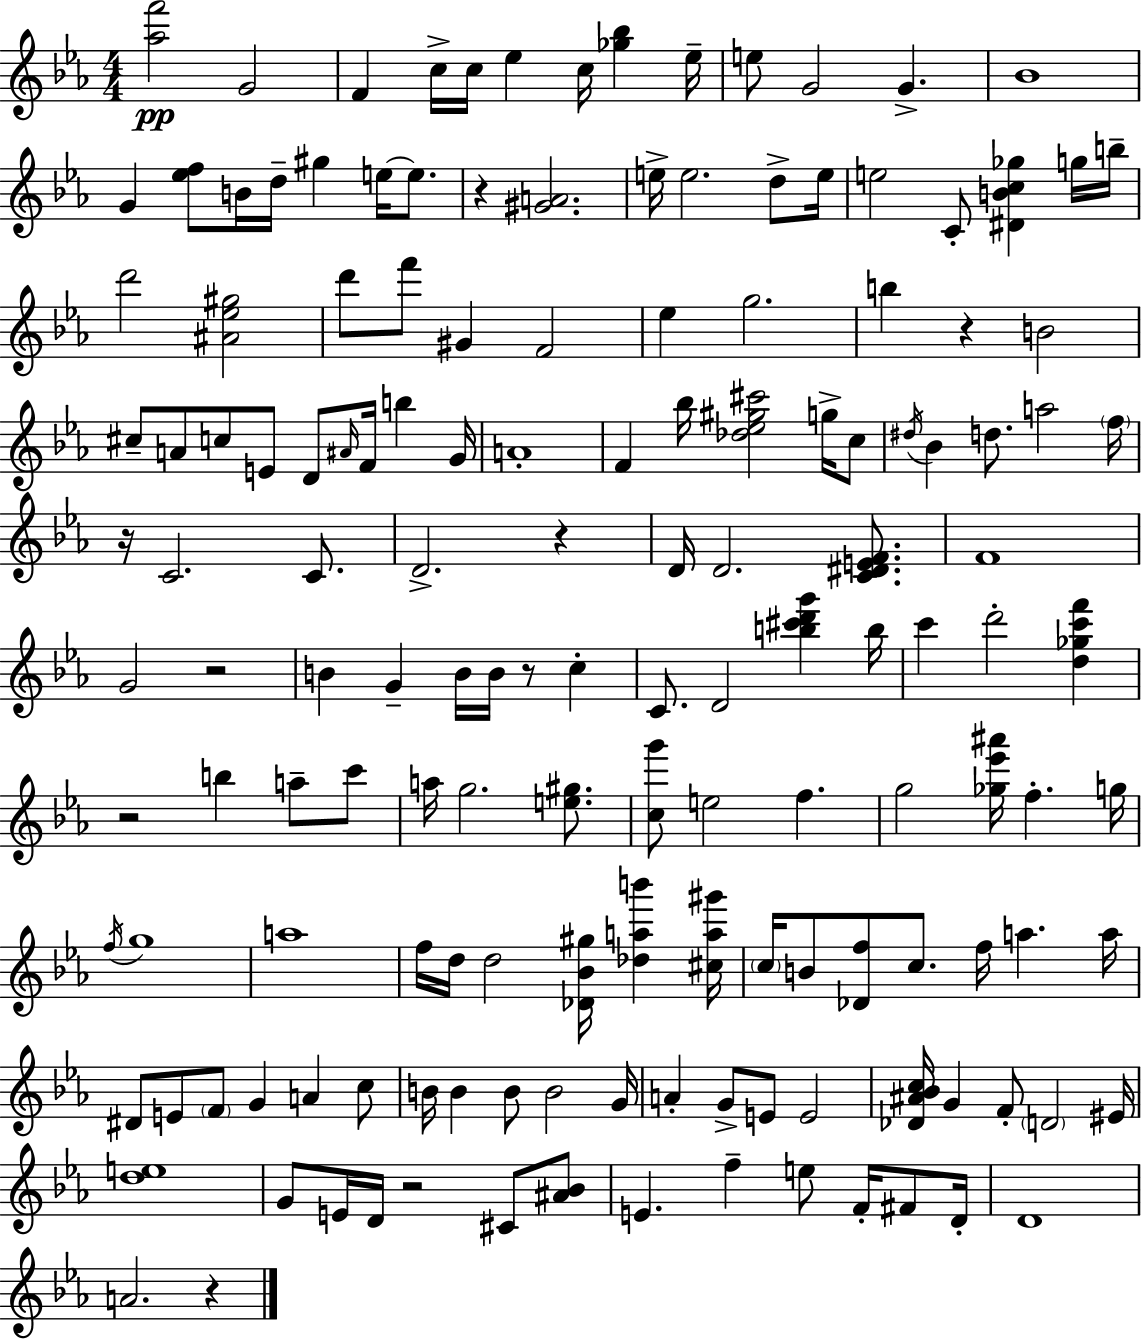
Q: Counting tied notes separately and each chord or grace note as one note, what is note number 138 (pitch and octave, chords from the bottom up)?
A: E5